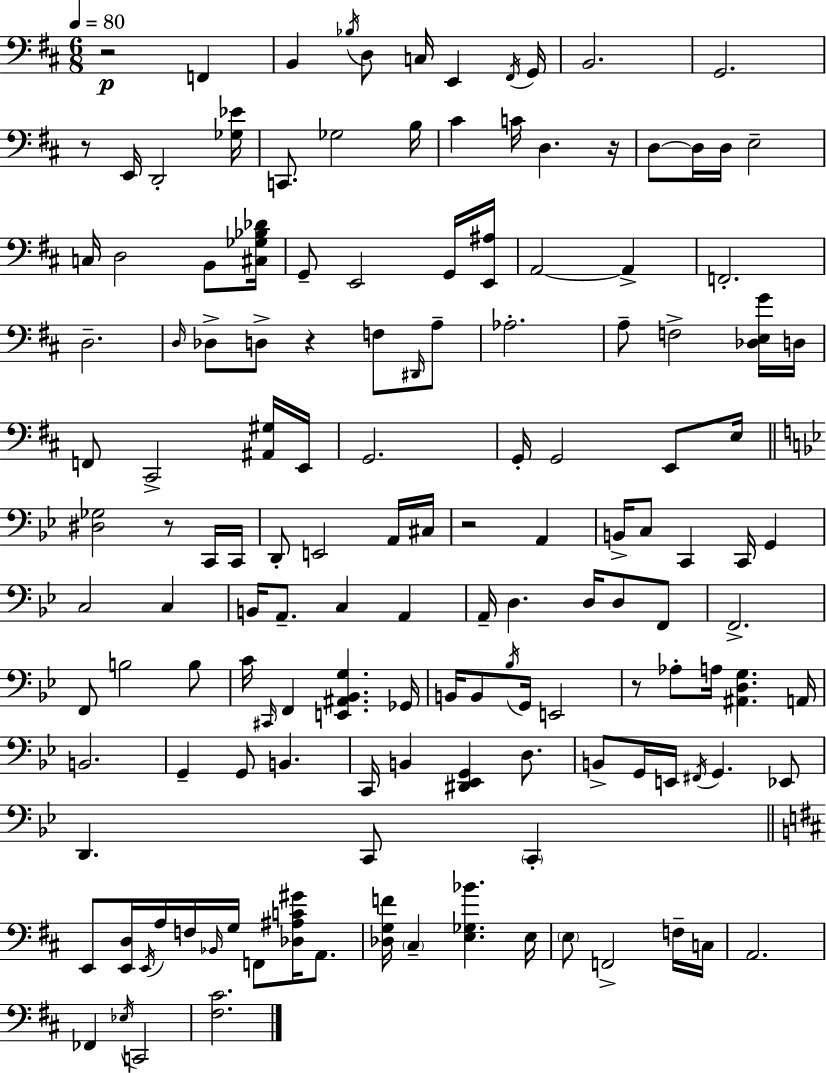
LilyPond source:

{
  \clef bass
  \numericTimeSignature
  \time 6/8
  \key d \major
  \tempo 4 = 80
  r2\p f,4 | b,4 \acciaccatura { bes16 } d8 c16 e,4 \acciaccatura { fis,16 } g,16 | b,2. | g,2. | \break r8 e,16 d,2-. <ges ees'>16 | c,8. ges2 b16 | cis'4 c'16 d4. r16 | d8~ d16 d16 e2-- | \break c16 d2 b,8 <cis ges bes des'>16 | g,8-- e,2 g,16 <e, ais>16 | a,2~ a,4-> | f,2.-. | \break d2.-- | \grace { d16 } des8-> d8-> r4 f8 \grace { dis,16 } a8-- | aes2.-. | a8-- f2-> <des e g'>16 d16 | \break f,8 cis,2-> <ais, gis>16 e,16 | g,2. | g,16-. g,2 e,8 e16 | \bar "||" \break \key bes \major <dis ges>2 r8 c,16 c,16 | d,8-. e,2 a,16 cis16 | r2 a,4 | b,16-> c8 c,4 c,16 g,4 | \break c2 c4 | b,16 a,8.-- c4 a,4 | a,16-- d4. d16 d8 f,8 | f,2.-> | \break f,8 b2 b8 | c'16 \grace { cis,16 } f,4 <e, ais, bes, g>4. ges,16 | b,16 b,8 \acciaccatura { bes16 } g,16 e,2 | r8 aes8-. a16 <ais, d g>4. a,16 | \break b,2. | g,4-- g,8 b,4. | c,16 b,4 <dis, ees, g,>4 d8. | b,8-> g,16 e,16 \acciaccatura { fis,16 } g,4. ees,8 | \break d,4. c,8 \parenthesize c,4-. | \bar "||" \break \key d \major e,8 <e, d>16 \acciaccatura { e,16 } a16 f16 \grace { bes,16 } g16 f,8 <des ais c' gis'>16 a,8. | <des g f'>16 \parenthesize cis4-- <e ges bes'>4. e16 | \parenthesize e8 f,2-> f16-- c16 | a,2. | \break fes,4 \acciaccatura { ees16 } c,2 | <fis cis'>2. | \bar "|."
}